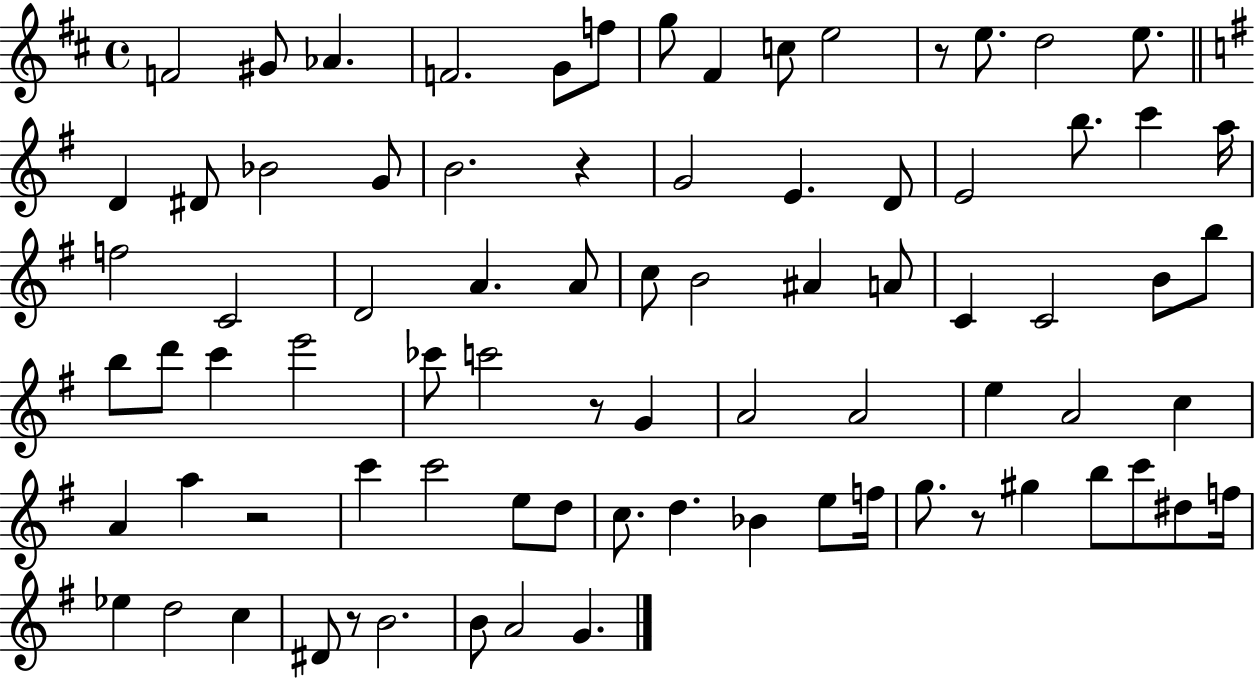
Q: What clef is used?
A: treble